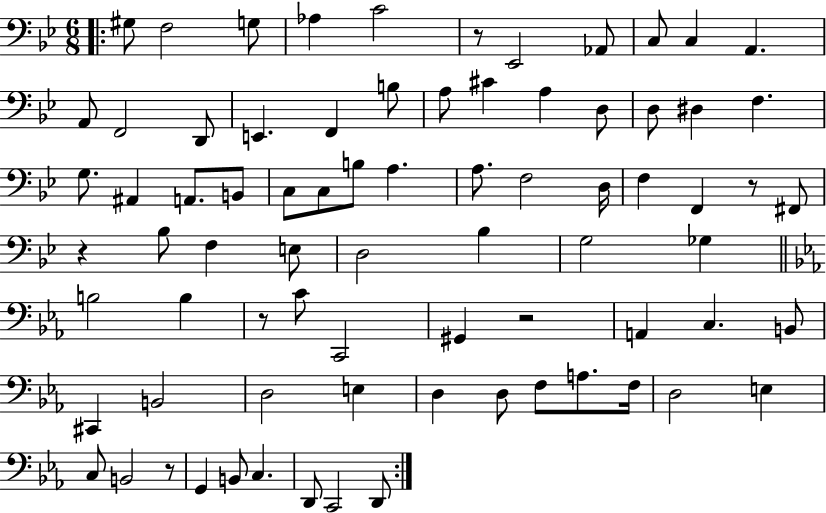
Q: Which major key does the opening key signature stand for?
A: Bb major